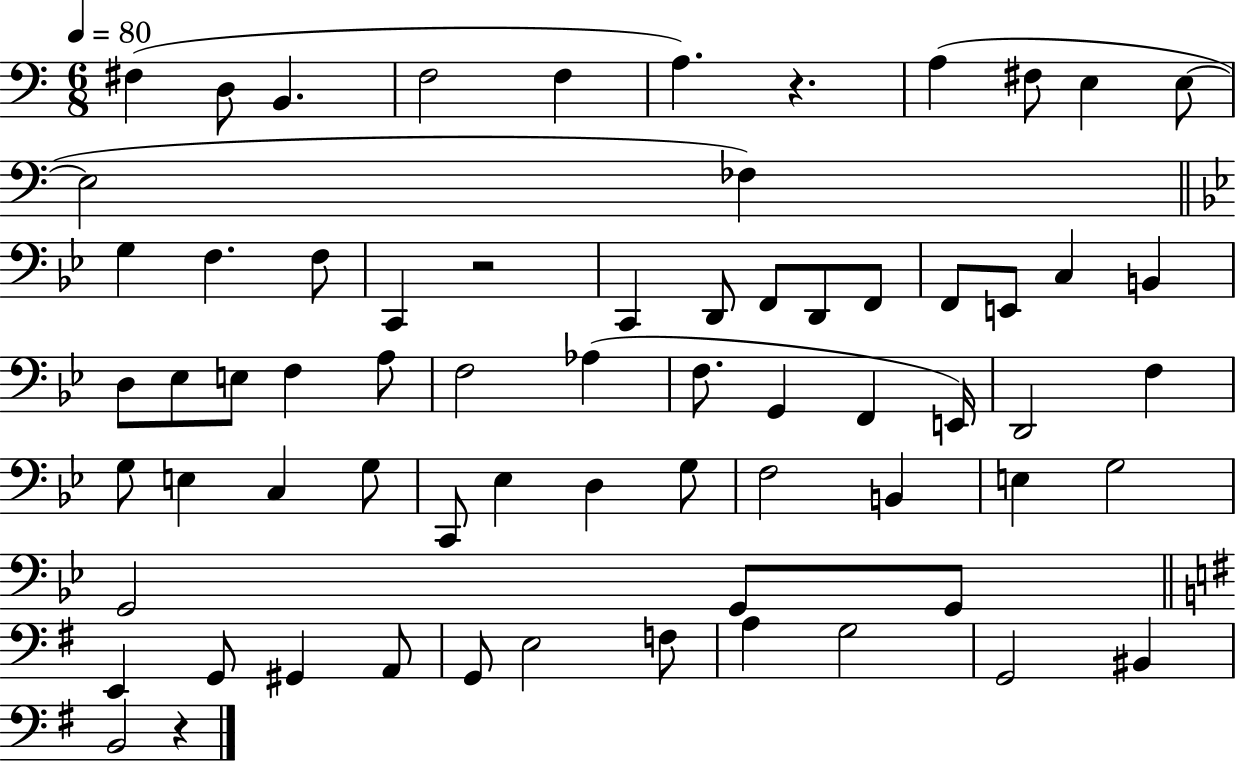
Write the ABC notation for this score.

X:1
T:
M:6/8
L:1/8
Q:1/4=80
K:C clef=bass
(^F,2 D, B,,3 | F,4 F,2 | A,3) z3 | (A,2 ^F, E,2 E,- |
E,4 _F,2) ||
K:Bb clef=bass
G,2 F,3 F, | C,,2 z4 | C,,2 D,, F,, D,, F,, | F,, =E,, C,2 =B,,2 |
D, E, =E, F,2 A, | F,4 (_A,2 | F,3/2 G,,2 F,,2 =E,,/2) | D,,4 F,2 |
G, =E,2 C,2 G, | C,, E,2 D,2 G, | F,4 =B,,2 | =E,2 G,4 |
G,,4 G,, G,, ||
K:G clef=bass
E,,2 G,, ^G,,2 A,, | G,, E,4 =F, | A,2 G,4 | G,,4 ^B,,2 |
B,,4 z2 |]